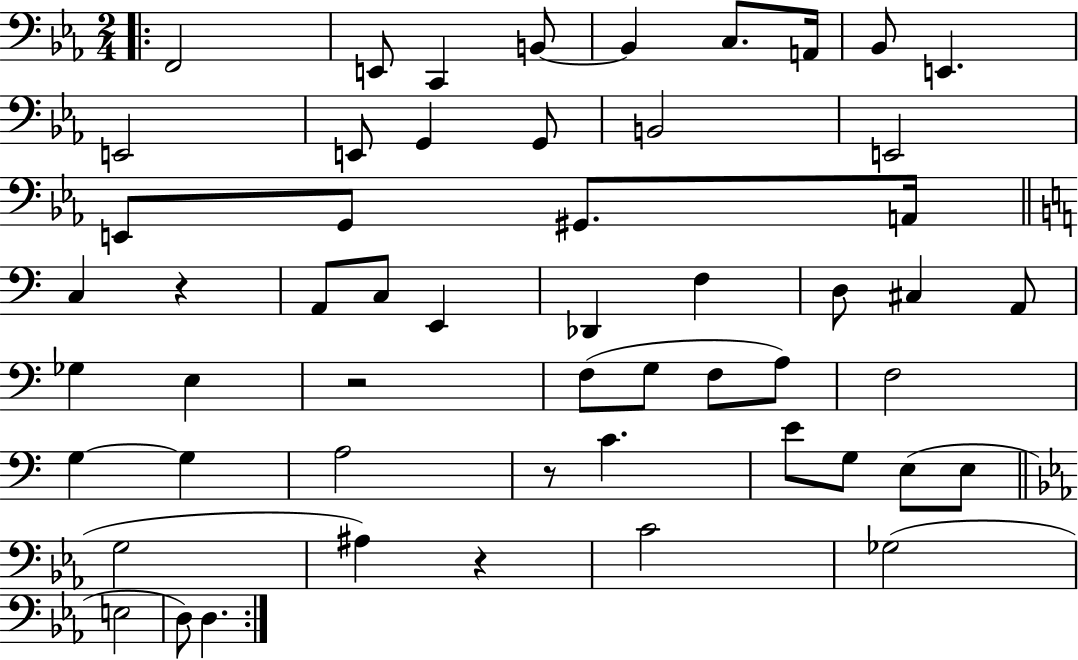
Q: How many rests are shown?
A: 4